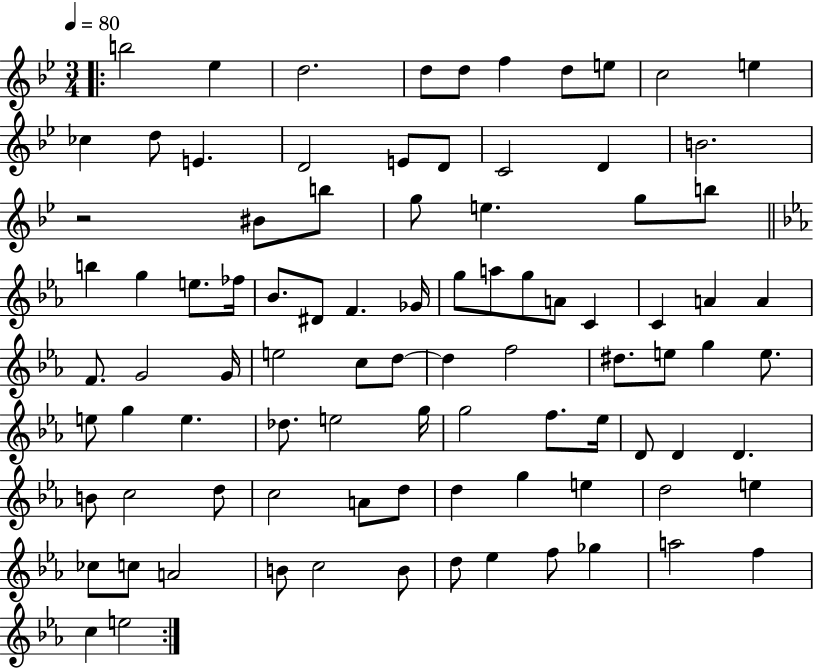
B5/h Eb5/q D5/h. D5/e D5/e F5/q D5/e E5/e C5/h E5/q Cb5/q D5/e E4/q. D4/h E4/e D4/e C4/h D4/q B4/h. R/h B#4/e B5/e G5/e E5/q. G5/e B5/e B5/q G5/q E5/e. Fb5/s Bb4/e. D#4/e F4/q. Gb4/s G5/e A5/e G5/e A4/e C4/q C4/q A4/q A4/q F4/e. G4/h G4/s E5/h C5/e D5/e D5/q F5/h D#5/e. E5/e G5/q E5/e. E5/e G5/q E5/q. Db5/e. E5/h G5/s G5/h F5/e. Eb5/s D4/e D4/q D4/q. B4/e C5/h D5/e C5/h A4/e D5/e D5/q G5/q E5/q D5/h E5/q Cb5/e C5/e A4/h B4/e C5/h B4/e D5/e Eb5/q F5/e Gb5/q A5/h F5/q C5/q E5/h